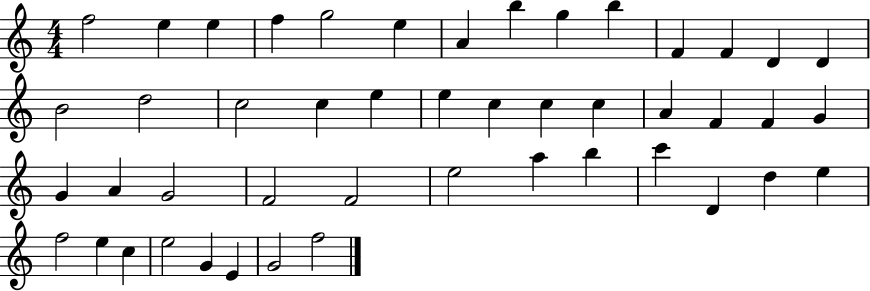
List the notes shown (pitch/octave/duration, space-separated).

F5/h E5/q E5/q F5/q G5/h E5/q A4/q B5/q G5/q B5/q F4/q F4/q D4/q D4/q B4/h D5/h C5/h C5/q E5/q E5/q C5/q C5/q C5/q A4/q F4/q F4/q G4/q G4/q A4/q G4/h F4/h F4/h E5/h A5/q B5/q C6/q D4/q D5/q E5/q F5/h E5/q C5/q E5/h G4/q E4/q G4/h F5/h